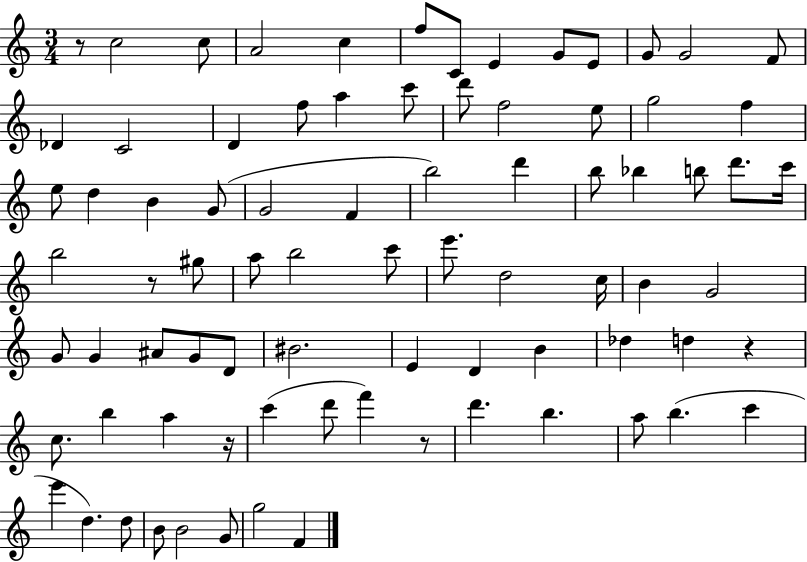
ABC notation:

X:1
T:
M:3/4
L:1/8
K:C
z c4 c | A4 c2 | f C E2 G E | G G4 F |
_D2 C4 | D2 f a2 c' | d' f4 e | g4 f2 |
e d2 B2 (G | G4 F2 | b4) d'2 | b _b2 =b d'3/2 c'/2 |
b4 z ^g | a b4 c' | e'3/2 d4 c/2 | B2 G4 |
G G2 ^A G D | ^B6 | E2 D2 B2 | _d2 =d2 z2 |
c3/2 b2 a2 z/2 | (c'2 d' f'2) z | d'3 b3 | a (b3 c'2 |
e'2 d3) d | B B4 G | g4 F2 |]